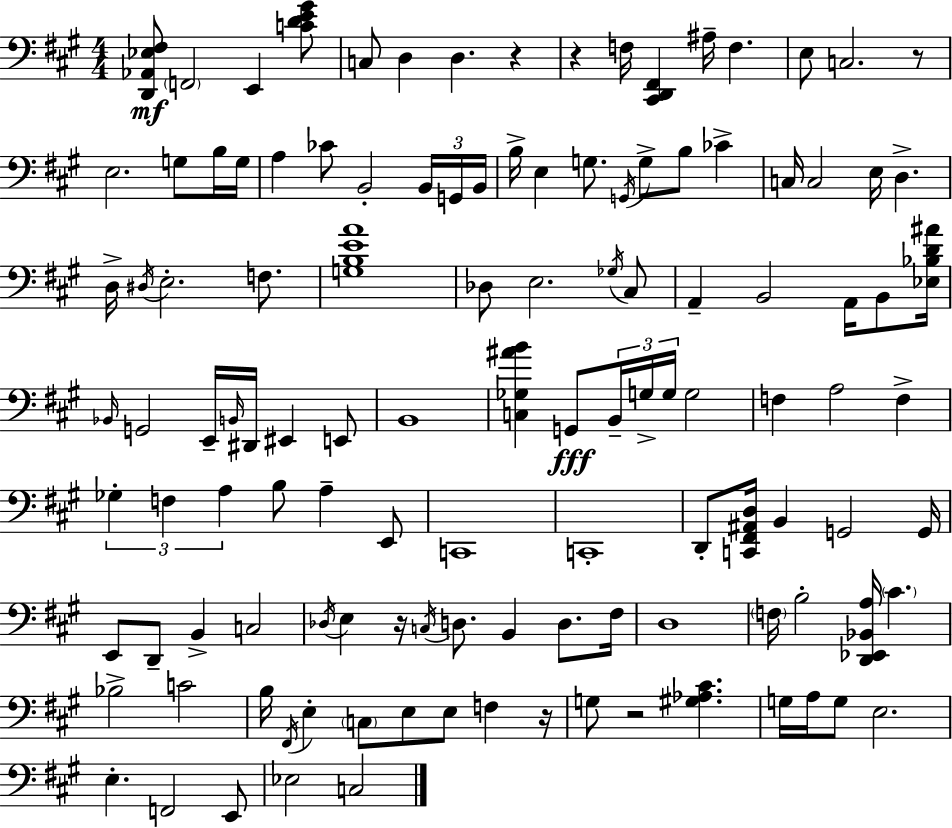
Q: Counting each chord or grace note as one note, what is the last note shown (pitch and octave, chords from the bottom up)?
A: C3